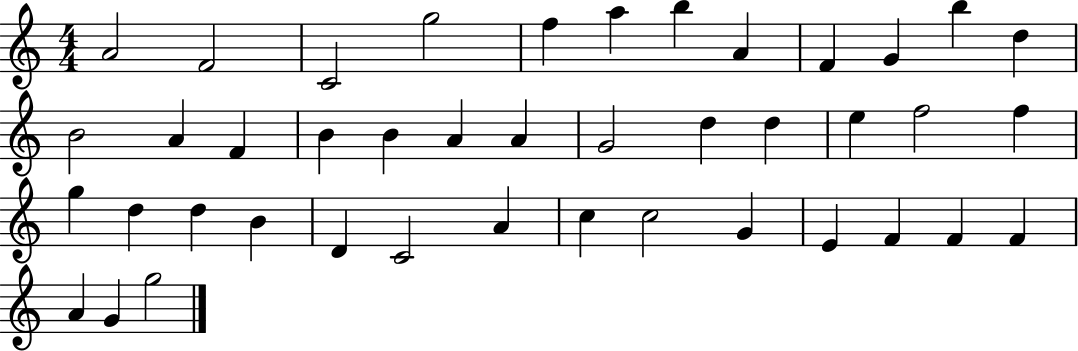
{
  \clef treble
  \numericTimeSignature
  \time 4/4
  \key c \major
  a'2 f'2 | c'2 g''2 | f''4 a''4 b''4 a'4 | f'4 g'4 b''4 d''4 | \break b'2 a'4 f'4 | b'4 b'4 a'4 a'4 | g'2 d''4 d''4 | e''4 f''2 f''4 | \break g''4 d''4 d''4 b'4 | d'4 c'2 a'4 | c''4 c''2 g'4 | e'4 f'4 f'4 f'4 | \break a'4 g'4 g''2 | \bar "|."
}